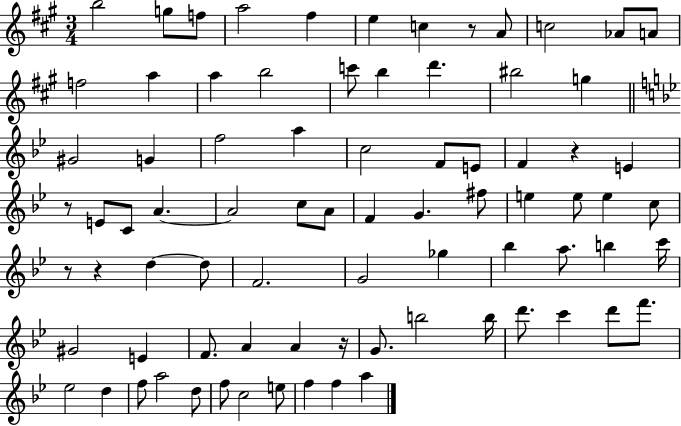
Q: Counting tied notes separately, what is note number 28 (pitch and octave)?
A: F4